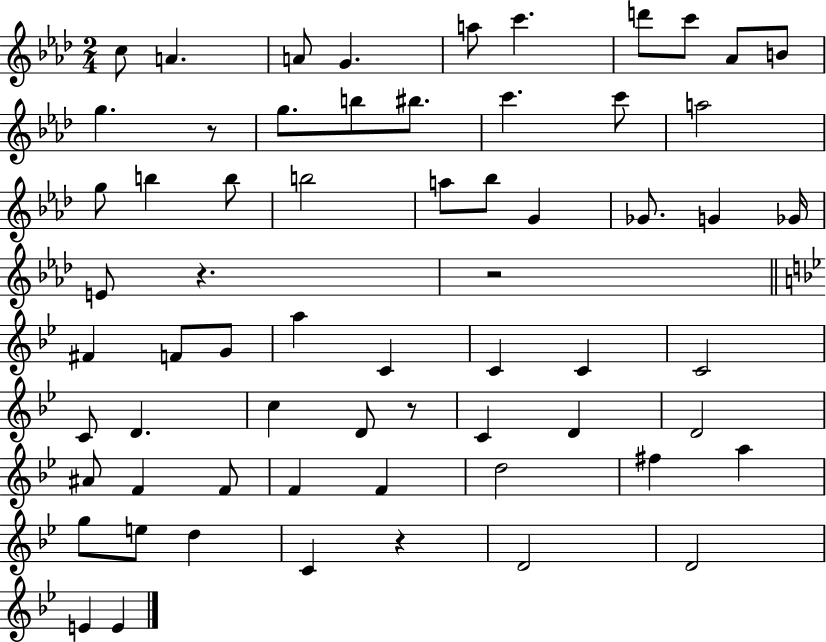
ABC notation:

X:1
T:
M:2/4
L:1/8
K:Ab
c =A3 | =A G3 | =a c'3 | =d' c' A =B |
g3 z | g3/2 =b ^b3/2 | c'3 c' | =a4 |
g =b2 =b | =b4 | =a b G2 | _G3/2 =G2 _G/2 |
=E z3 | z4 ||
K:Gm
^F2 =F G | a2 C2 | C2 C2 | C4 |
C D3 | c2 D z | C2 D2 | D4 |
^A F2 F | F2 F2 | d4 | ^f2 a2 |
g =e d2 | C2 z2 | D4 | D4 |
=E2 =E2 |]